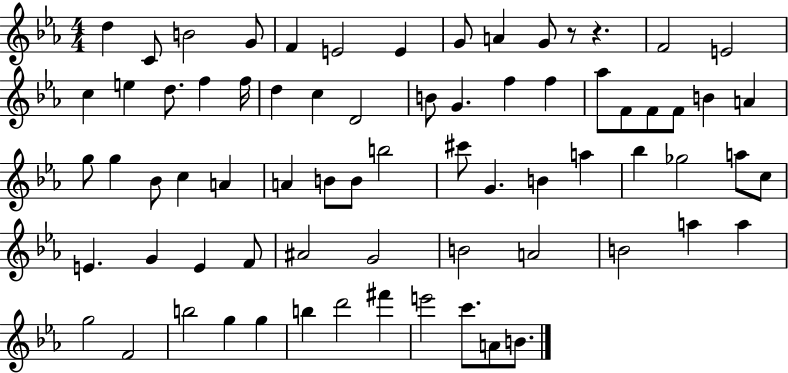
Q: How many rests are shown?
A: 2